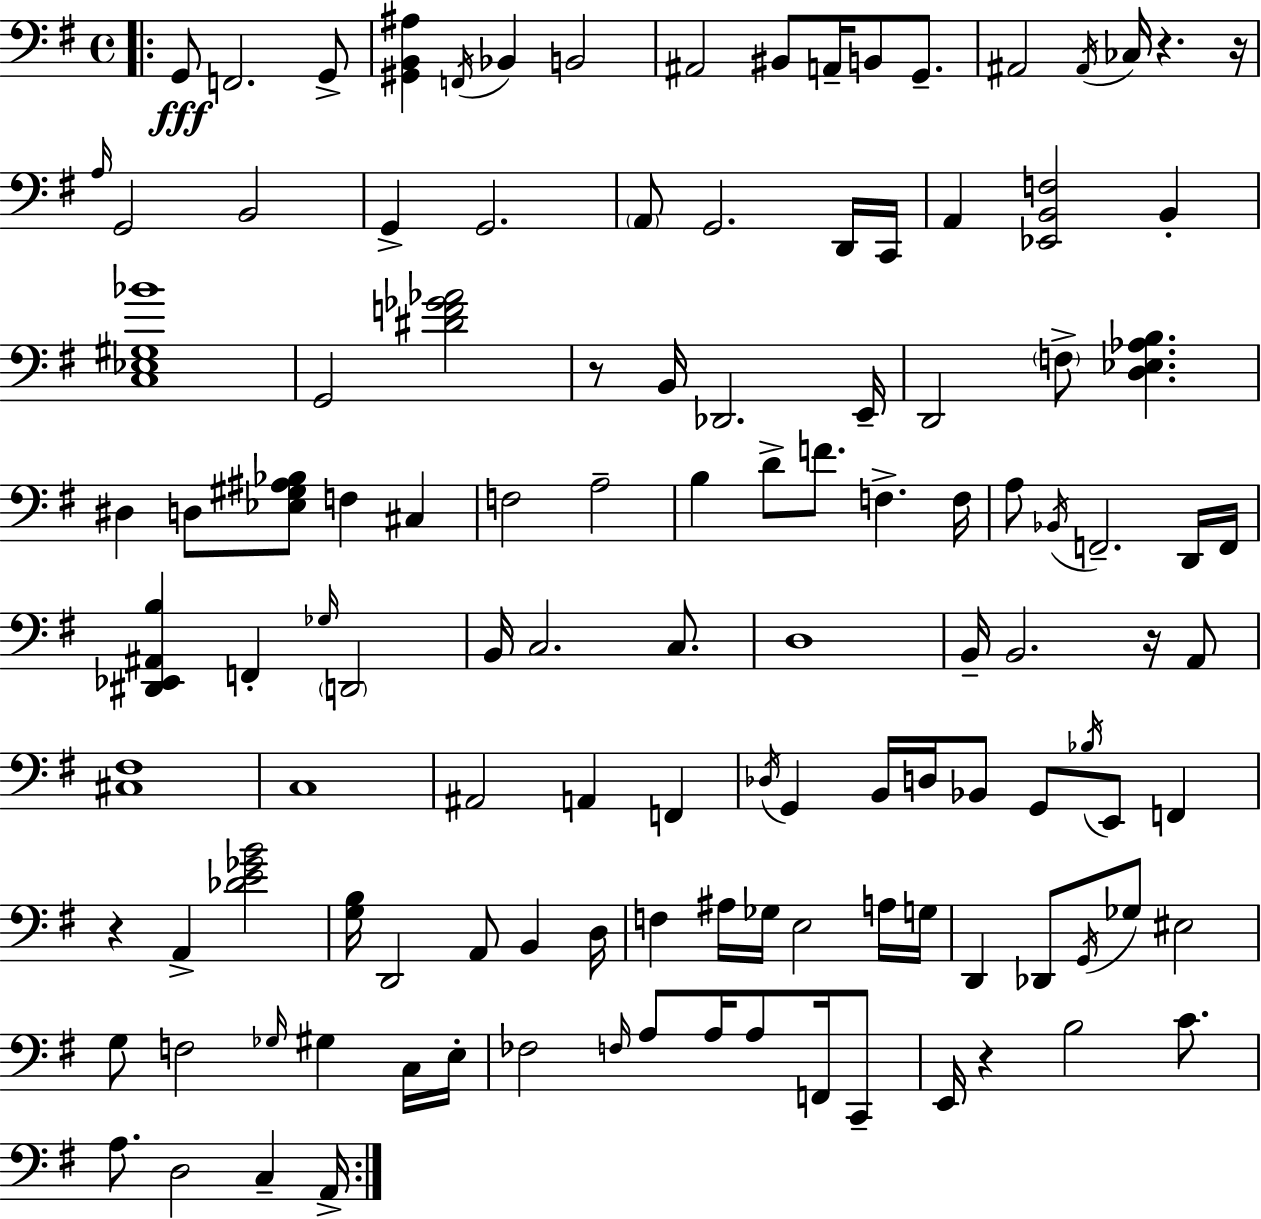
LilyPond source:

{
  \clef bass
  \time 4/4
  \defaultTimeSignature
  \key g \major
  \repeat volta 2 { \bar ".|:" g,8\fff f,2. g,8-> | <gis, b, ais>4 \acciaccatura { f,16 } bes,4 b,2 | ais,2 bis,8 a,16-- b,8 g,8.-- | ais,2 \acciaccatura { ais,16 } ces16 r4. r16 | \break \grace { a16 } g,2 b,2 | g,4-> g,2. | \parenthesize a,8 g,2. d,16 c,16 | a,4 <ees, b, f>2 b,4-. | \break <c ees gis bes'>1 | g,2 <dis' f' ges' aes'>2 | r8 b,16 des,2. e,16-- | d,2 \parenthesize f8-> <d ees aes b>4. | \break dis4 d8 <ees gis ais bes>8 f4 cis4 | f2 a2-- | b4 d'8-> f'8. f4.-> f16 | a8 \acciaccatura { bes,16 } f,2.-- d,16 f,16 | \break <dis, ees, ais, b>4 f,4-. \grace { ges16 } \parenthesize d,2 | b,16 c2. c8. | d1 | b,16-- b,2. r16 a,8 | \break <cis fis>1 | c1 | ais,2 a,4 f,4 | \acciaccatura { des16 } g,4 b,16 d16 bes,8 g,8 \acciaccatura { bes16 } e,8 f,4 | \break r4 a,4-> <des' e' ges' b'>2 | <g b>16 d,2 a,8 b,4 d16 | f4 ais16 ges16 e2 a16 g16 | d,4 des,8 \acciaccatura { g,16 } ges8 eis2 | \break g8 f2 \grace { ges16 } gis4 c16 e16-. | fes2 \grace { f16 } a8 a16 a8 f,16 c,8-- | e,16 r4 b2 c'8. | a8. d2 c4-- a,16-> | \break }
}